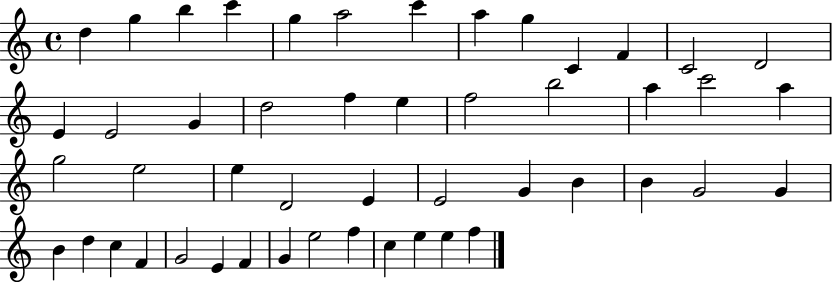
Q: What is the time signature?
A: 4/4